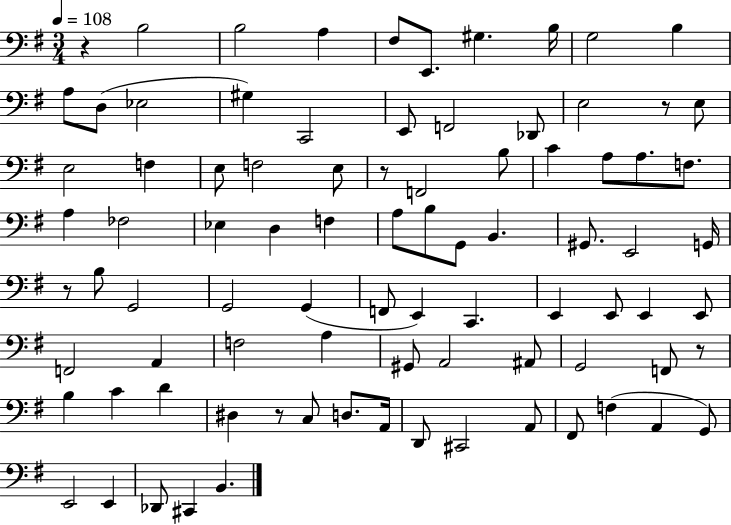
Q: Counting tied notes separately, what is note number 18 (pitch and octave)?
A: E3